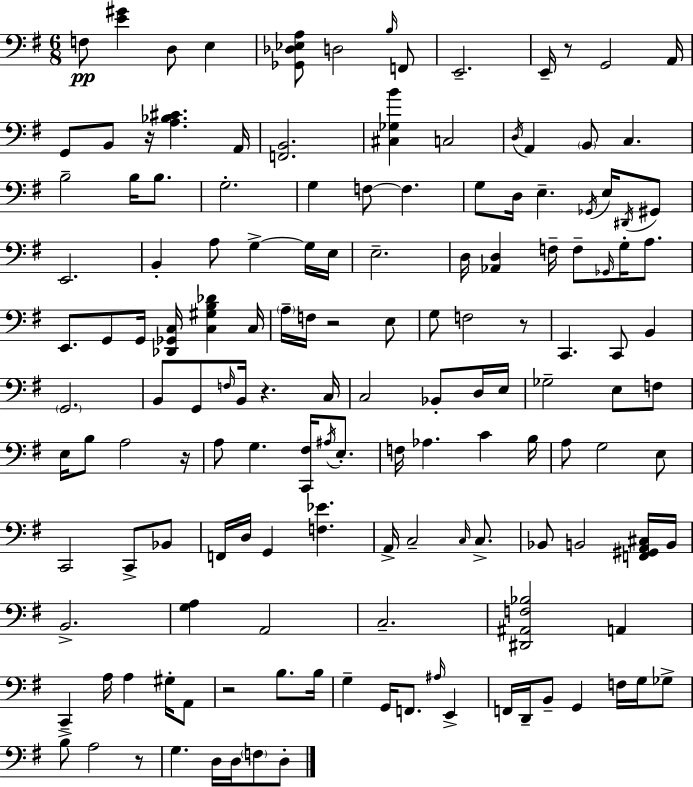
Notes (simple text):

F3/e [E4,G#4]/q D3/e E3/q [Gb2,Db3,Eb3,A3]/e D3/h {B3/s} F2/e E2/h. E2/s R/e G2/h A2/s G2/e B2/e R/s [A3,Bb3,C#4]/q. A2/s [F2,B2]/h. [C#3,Gb3,B4]/q C3/h {D3/s} A2/q B2/e C3/q. B3/h B3/s B3/e. G3/h. G3/q F3/e F3/q. G3/e D3/s E3/q. {Gb2/s} E3/s {D#2/s} G#2/e E2/h. B2/q A3/e G3/q G3/s E3/s E3/h. D3/s [Ab2,D3]/q F3/s F3/e {Gb2/s} G3/s A3/e. E2/e. G2/e G2/s [Db2,Gb2,C3]/s [C3,G#3,B3,Db4]/q C3/s A3/s F3/s R/h E3/e G3/e F3/h R/e C2/q. C2/e B2/q G2/h. B2/e G2/e {F3/s} B2/s R/q. C3/s C3/h Bb2/e D3/s E3/s Gb3/h E3/e F3/e E3/s B3/e A3/h R/s A3/e G3/q. [C2,F#3]/s {A#3/s} E3/e. F3/s Ab3/q. C4/q B3/s A3/e G3/h E3/e C2/h C2/e Bb2/e F2/s D3/s G2/q [F3,Eb4]/q. A2/s C3/h {C3/s} C3/e. Bb2/e B2/h [F2,G#2,A2,C#3]/s B2/s B2/h. [G3,A3]/q A2/h C3/h. [D#2,A#2,F3,Bb3]/h A2/q C2/q A3/s A3/q G#3/s A2/e R/h B3/e. B3/s G3/q G2/s F2/e. {A#3/s} E2/q F2/s D2/s B2/e G2/q F3/s G3/s Gb3/e B3/e A3/h R/e G3/q. D3/s D3/s F3/e D3/e